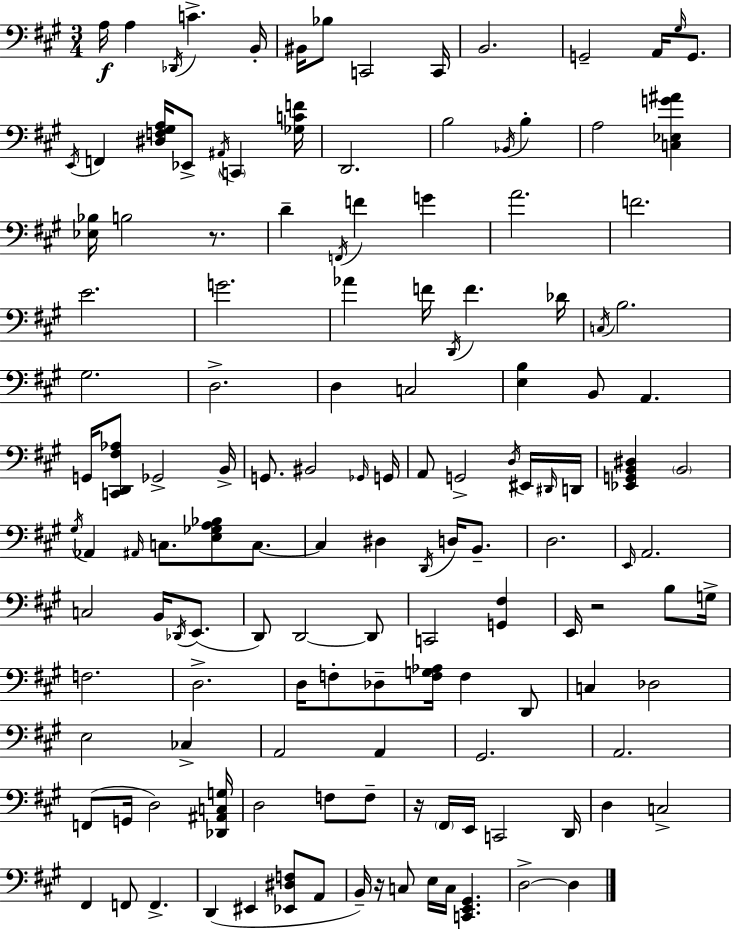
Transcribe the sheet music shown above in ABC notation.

X:1
T:
M:3/4
L:1/8
K:A clef=bass
!f!A,/2 A,2 {/_D,,/2} !accent!=C3 .B,,/2 | ^B,,/2 _B, =C,,4 =C,,/2 | B,,6 | !tenuto!=G,,4 A,,/2 {^G,/2} =G,,3/2 |
{/E,,/2} =F,,2 [^D,=F,G,A,]/2 !accent!_E,, {/^A,,/2} =C,,2 [_G,=C=F]/2 | D,,6 | B,4 {/_B,,/2} .=B,2 | A,4 [=C,_E,=G^A]2 |
[_E,_B,]/2 =B,4 z3/2 | !tenuto!D2 {/=F,,/2} =F2 =G2 | A6 | =F6 |
E6 | =G6 | _A2 =F/2 {/D,,/2} =F3 _D/2 | {/=C,/2} B,6 |
G,6 | !accent!D,6 | D,2 =C,4 | [E,B,]2 B,, A,,3 |
=G,,/2 [=C,,D,,F,_A,] !accent!_G,,4 !accent!B,,/2 | =G,,3/2 ^B,,4 {_G,,/2} =G,,/2 | A,, !accent!=G,,4 {/D,/2} ^E,,/2 {^D,,/2} =D,,/2 | [_E,,=G,,B,,^D,]2 B,,4 |
{/G,/2} _A,,2 {^A,,/2} =C,3/2 [E,_G,=A,_B,] =C,3/2- | =C,2 ^D,2 {/=D,,/2} =D,/2 !tenuto!B,,3/2 | D,6 | {E,,/2} A,,6 |
=C,4 B,,/2 {/_D,,/2} (E,,3/2 | D,,) D,,4- D,, | =C,,4 [=G,,F,]2 | E,,/2 z4 B, !accent!=G,/2 |
=F,6 | !accent!D,6 | D,/2 .=F, !tenuto!_D, [=F,=G,_A,]/2 =F,2 =D,, | =C,2 _D,4 |
E,4 !accent!_C,2 | A,,4 A,,2 | G,,6 | A,,6 |
(=F,, =G,,/2 D,4) [_D,,^A,,=C,=G,]/2 | D,4 =F, !tenuto!=F, | z/2 F,,/2 E,,/2 =C,,4 D,,/2 | D,2 !accent!=C,4 |
F,,2 =F,, !accent!=F,,3 | (D,,2 ^E,,2 [_E,,^D,=F,] A,, | !tenuto!B,,/2) z/2 =C, E,/2 =C,/2 [=C,,E,,G,,]3 | !accent!D,4- D,2 |]